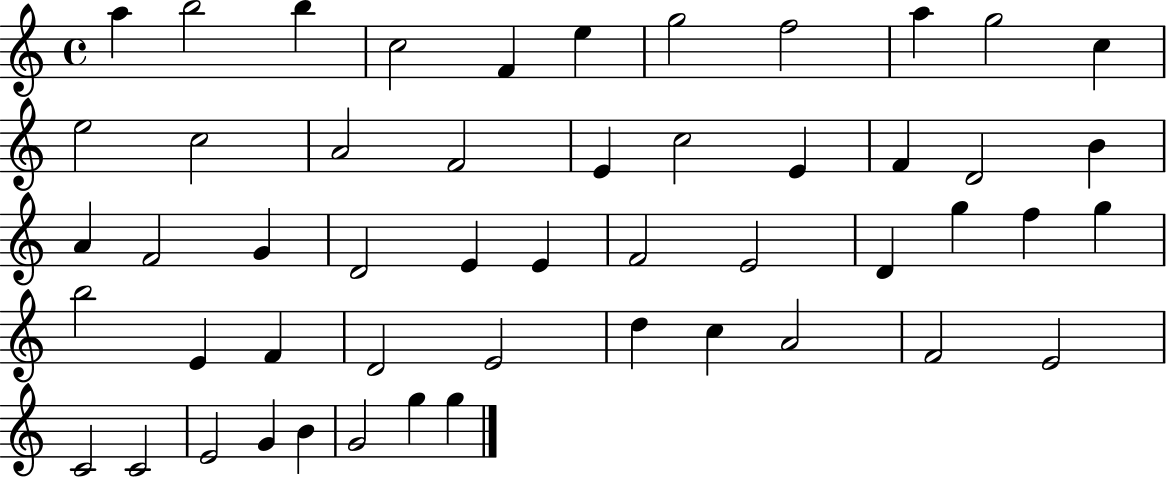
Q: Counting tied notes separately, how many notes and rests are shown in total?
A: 51